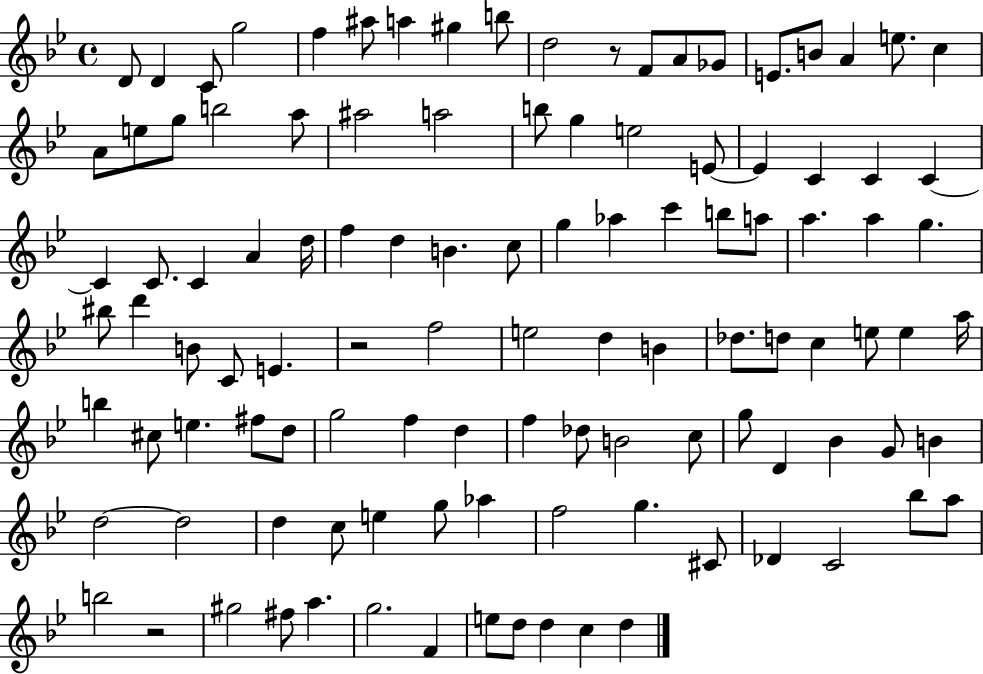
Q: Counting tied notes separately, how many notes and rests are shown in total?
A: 110